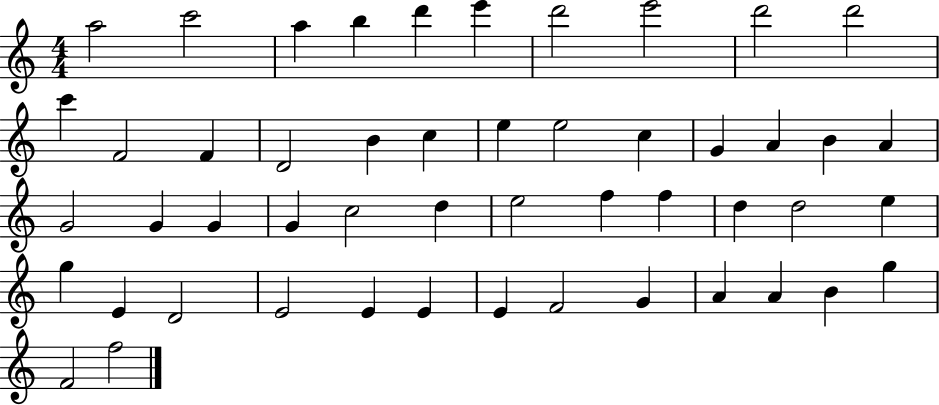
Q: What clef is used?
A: treble